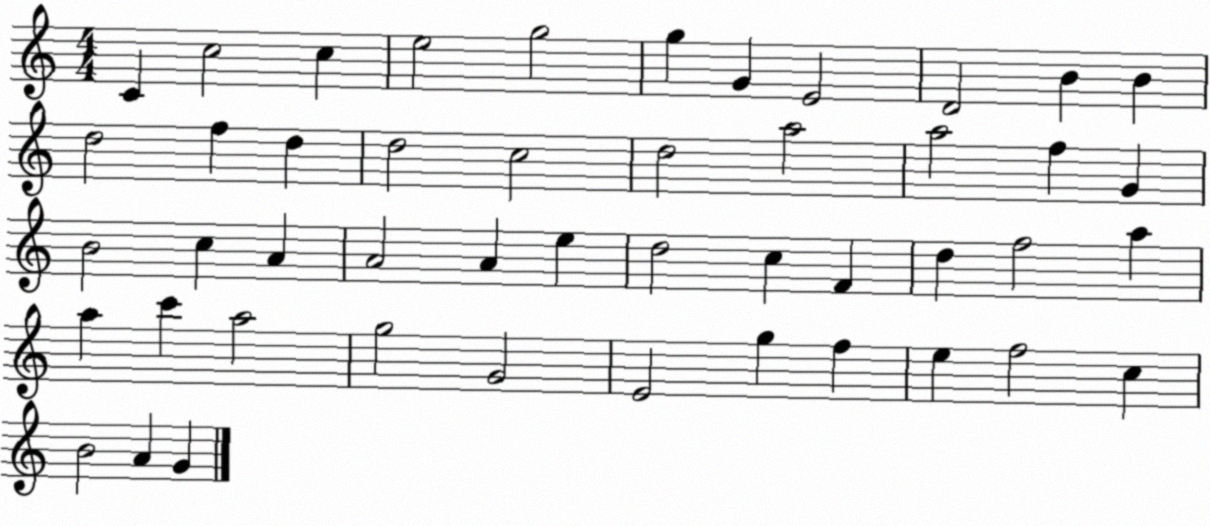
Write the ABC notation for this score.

X:1
T:
M:4/4
L:1/8
K:C
C2 c4 c2 | e4 g4 | g2 G2 E4 | D4 B2 B2 |
d4 f2 d2 | d4 c4 | d4 a4 | a4 f2 G2 |
B4 c2 A2 | A4 A2 e2 | d4 c2 F2 | d2 f4 a2 |
a2 c'2 a4 | g4 G4 | E4 g2 f2 | e2 f4 c2 |
B4 A2 G2 |]